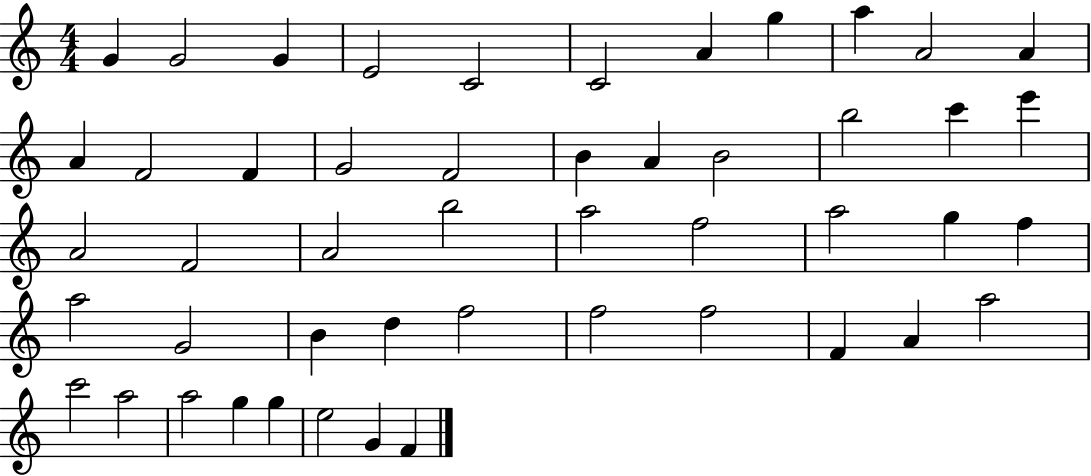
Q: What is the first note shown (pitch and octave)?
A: G4